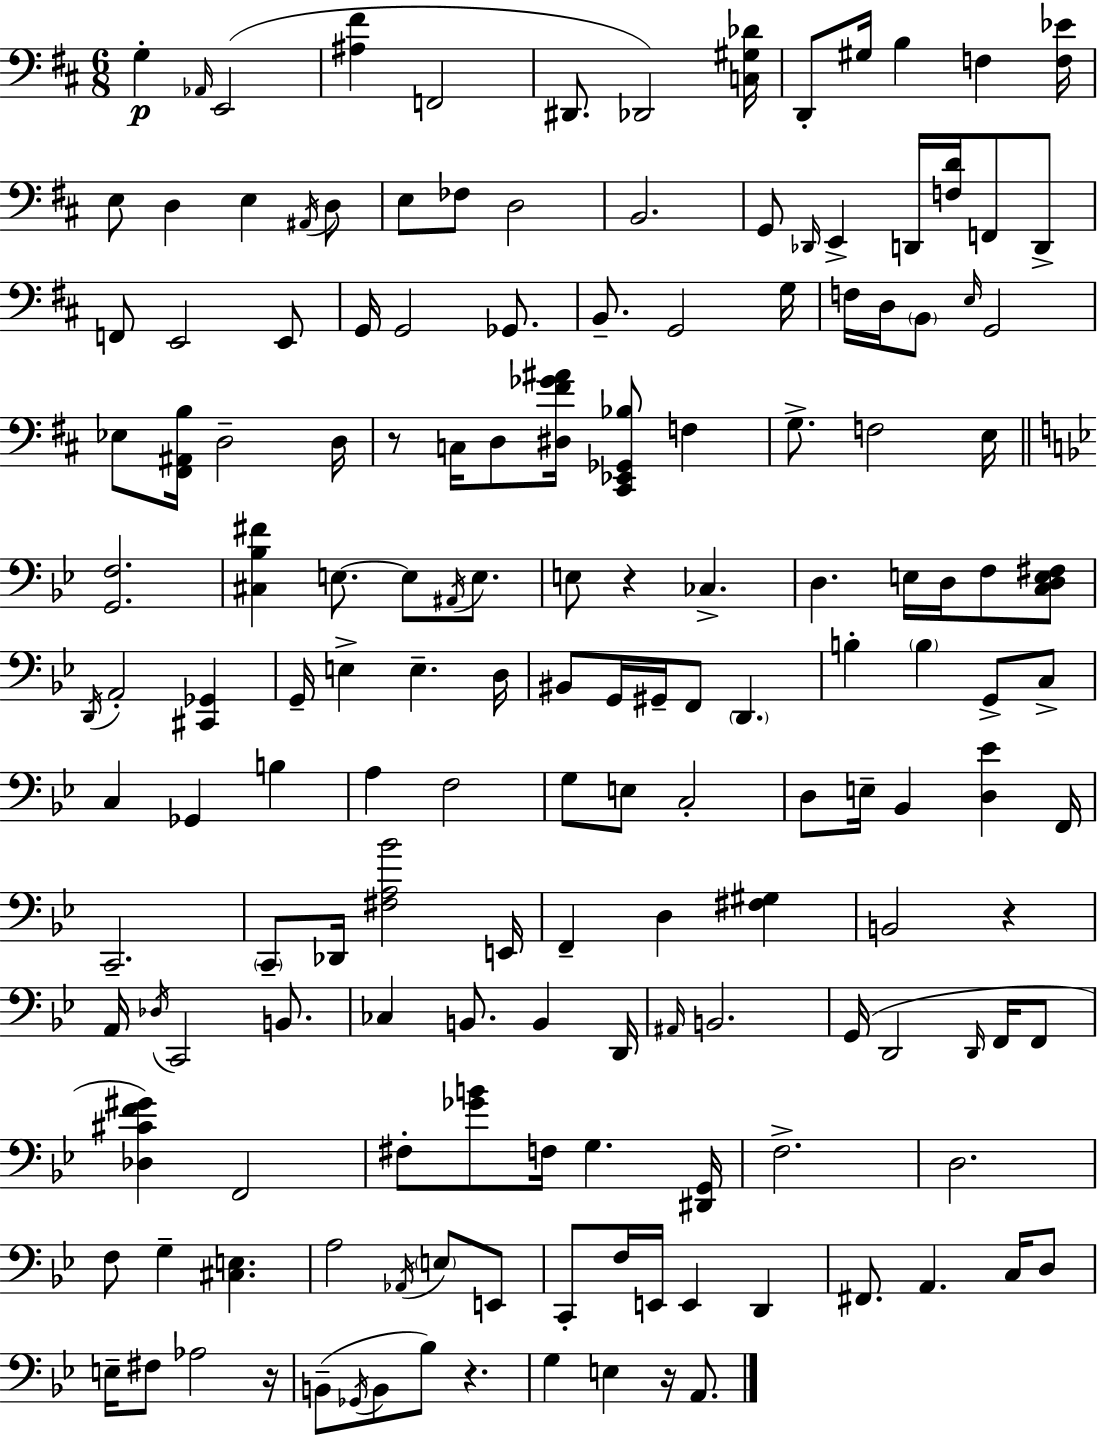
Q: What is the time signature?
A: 6/8